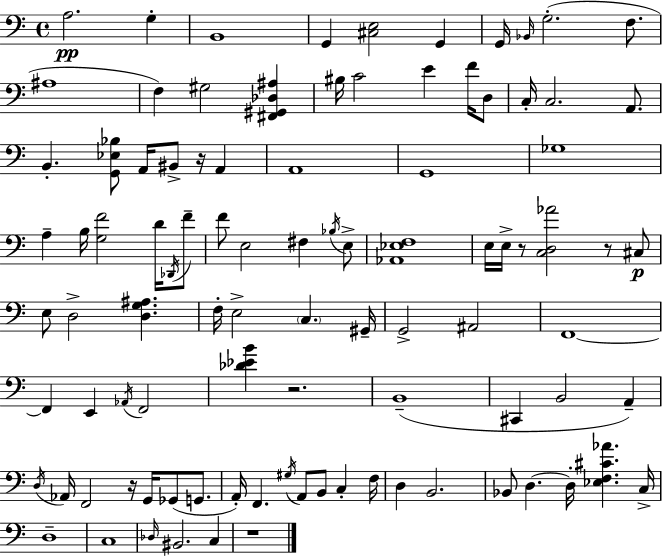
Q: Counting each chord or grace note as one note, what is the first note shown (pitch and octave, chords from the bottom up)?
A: A3